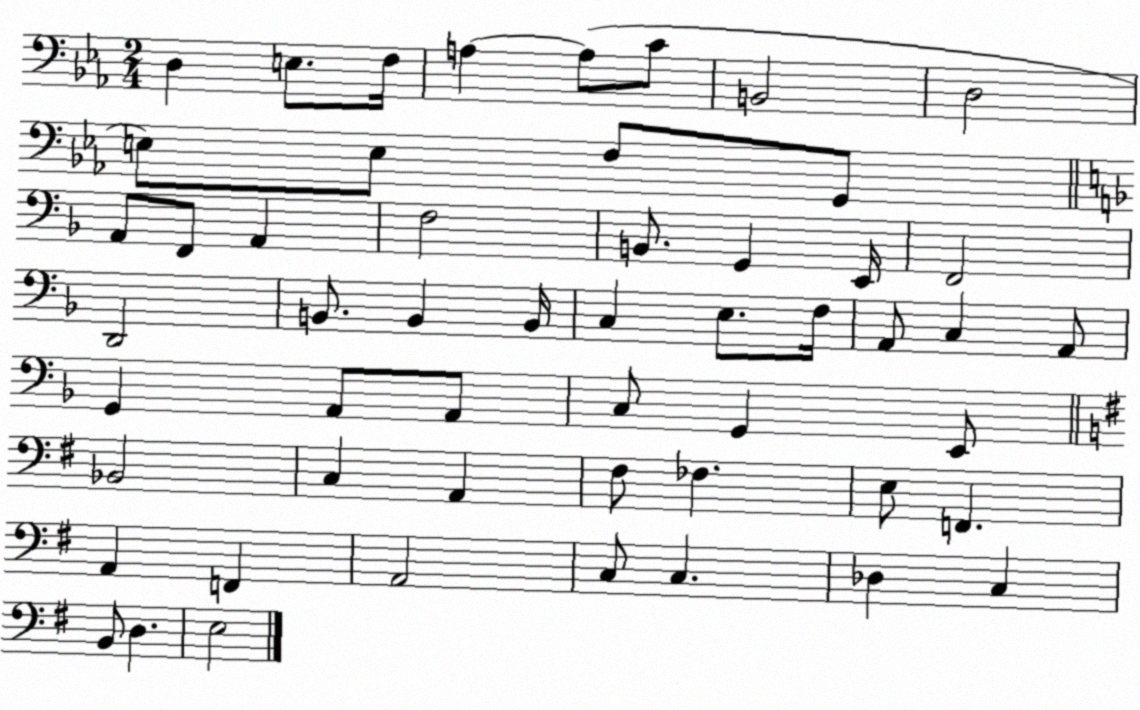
X:1
T:
M:2/4
L:1/8
K:Eb clef=bass
D,2 =E,3/2 F,/2 | =A,2- (=A, C | =B,,4 | D,4 |
=E,) =E, F, G,, ||
K:F clef=bass
A,, F,, A,,2 | F,4 | =B,,3/2 G,,2 E,,/2 | F,,4 |
D,,4 | =B,,3/2 =B,,2 =B,,/2 | C,2 E,3/2 F,/2 | A,, C,2 A,, |
G,,2 A,, A,, | C, G,,2 E,, ||
K:Em clef=bass
_B,,4 | C,2 A,,2 | F, _F,3 | E, =F,,3 |
A,,2 =F,,2 | A,,4 | C, C,3 | _D,2 C,2 |
B,, D,3 | E,4 |]